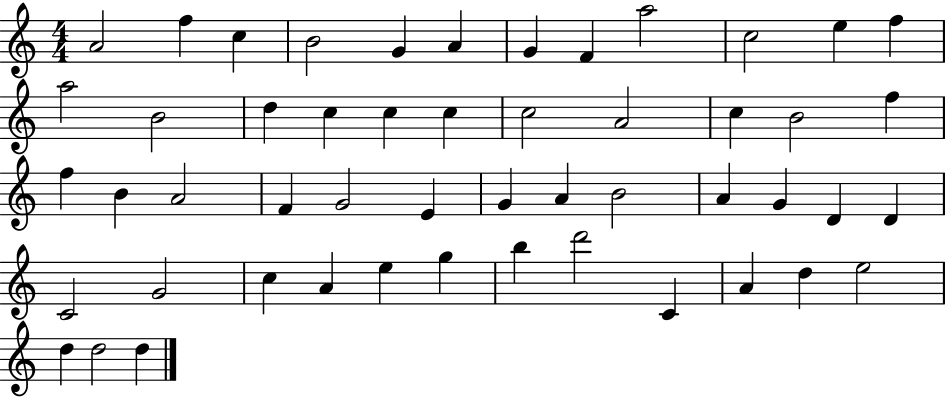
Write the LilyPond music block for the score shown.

{
  \clef treble
  \numericTimeSignature
  \time 4/4
  \key c \major
  a'2 f''4 c''4 | b'2 g'4 a'4 | g'4 f'4 a''2 | c''2 e''4 f''4 | \break a''2 b'2 | d''4 c''4 c''4 c''4 | c''2 a'2 | c''4 b'2 f''4 | \break f''4 b'4 a'2 | f'4 g'2 e'4 | g'4 a'4 b'2 | a'4 g'4 d'4 d'4 | \break c'2 g'2 | c''4 a'4 e''4 g''4 | b''4 d'''2 c'4 | a'4 d''4 e''2 | \break d''4 d''2 d''4 | \bar "|."
}